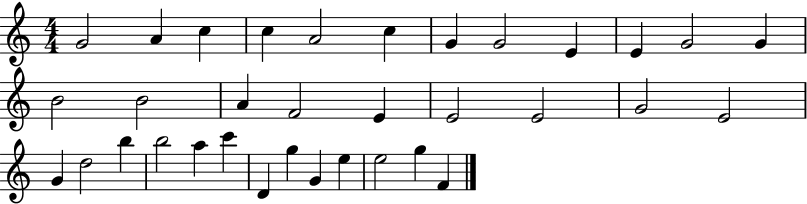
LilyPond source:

{
  \clef treble
  \numericTimeSignature
  \time 4/4
  \key c \major
  g'2 a'4 c''4 | c''4 a'2 c''4 | g'4 g'2 e'4 | e'4 g'2 g'4 | \break b'2 b'2 | a'4 f'2 e'4 | e'2 e'2 | g'2 e'2 | \break g'4 d''2 b''4 | b''2 a''4 c'''4 | d'4 g''4 g'4 e''4 | e''2 g''4 f'4 | \break \bar "|."
}